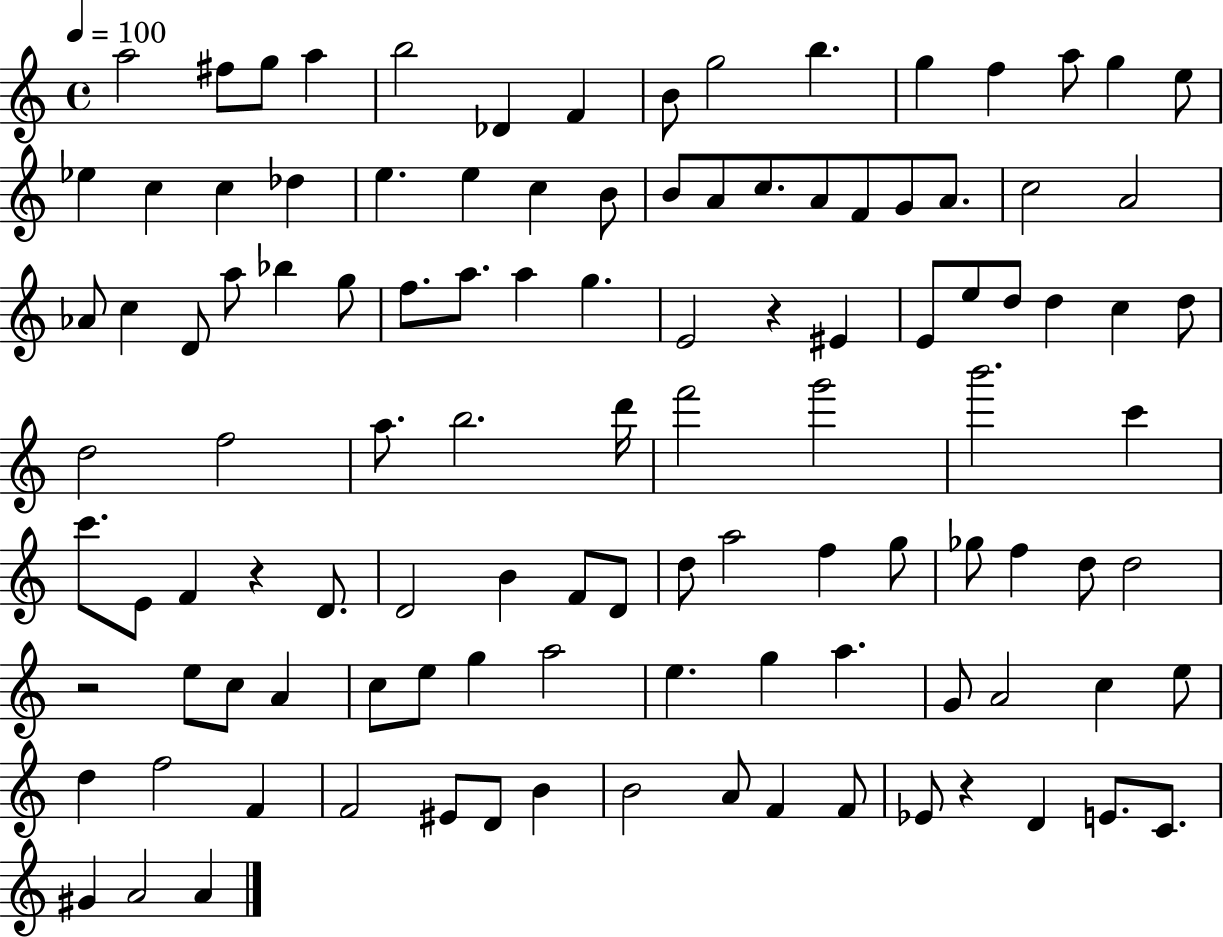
{
  \clef treble
  \time 4/4
  \defaultTimeSignature
  \key c \major
  \tempo 4 = 100
  a''2 fis''8 g''8 a''4 | b''2 des'4 f'4 | b'8 g''2 b''4. | g''4 f''4 a''8 g''4 e''8 | \break ees''4 c''4 c''4 des''4 | e''4. e''4 c''4 b'8 | b'8 a'8 c''8. a'8 f'8 g'8 a'8. | c''2 a'2 | \break aes'8 c''4 d'8 a''8 bes''4 g''8 | f''8. a''8. a''4 g''4. | e'2 r4 eis'4 | e'8 e''8 d''8 d''4 c''4 d''8 | \break d''2 f''2 | a''8. b''2. d'''16 | f'''2 g'''2 | b'''2. c'''4 | \break c'''8. e'8 f'4 r4 d'8. | d'2 b'4 f'8 d'8 | d''8 a''2 f''4 g''8 | ges''8 f''4 d''8 d''2 | \break r2 e''8 c''8 a'4 | c''8 e''8 g''4 a''2 | e''4. g''4 a''4. | g'8 a'2 c''4 e''8 | \break d''4 f''2 f'4 | f'2 eis'8 d'8 b'4 | b'2 a'8 f'4 f'8 | ees'8 r4 d'4 e'8. c'8. | \break gis'4 a'2 a'4 | \bar "|."
}